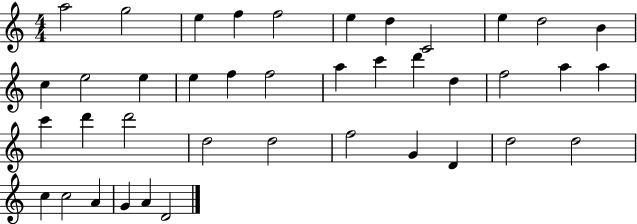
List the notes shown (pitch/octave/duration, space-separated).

A5/h G5/h E5/q F5/q F5/h E5/q D5/q C4/h E5/q D5/h B4/q C5/q E5/h E5/q E5/q F5/q F5/h A5/q C6/q D6/q D5/q F5/h A5/q A5/q C6/q D6/q D6/h D5/h D5/h F5/h G4/q D4/q D5/h D5/h C5/q C5/h A4/q G4/q A4/q D4/h